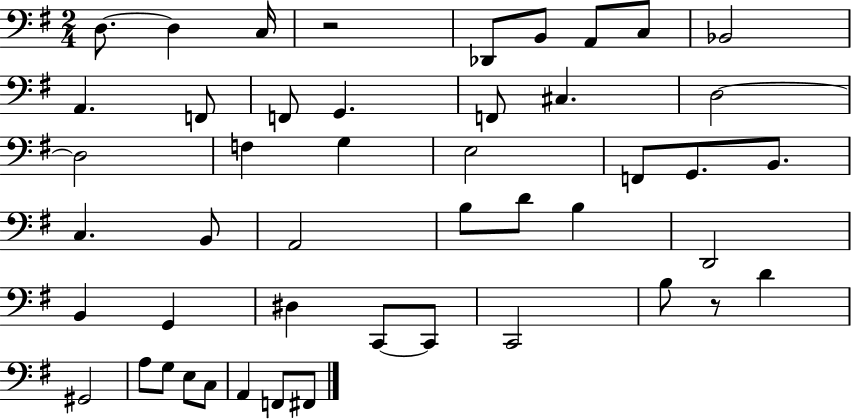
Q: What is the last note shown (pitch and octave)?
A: F#2